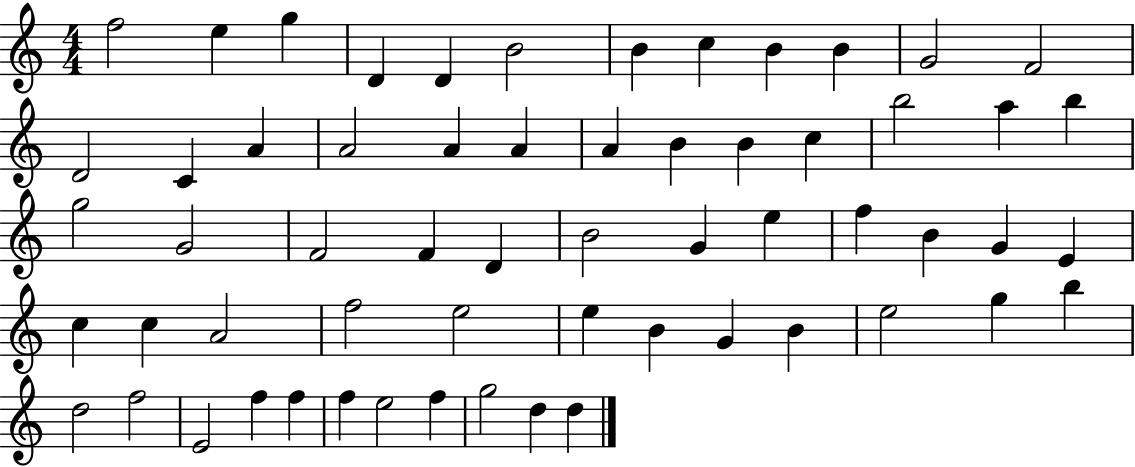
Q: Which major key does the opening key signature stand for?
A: C major